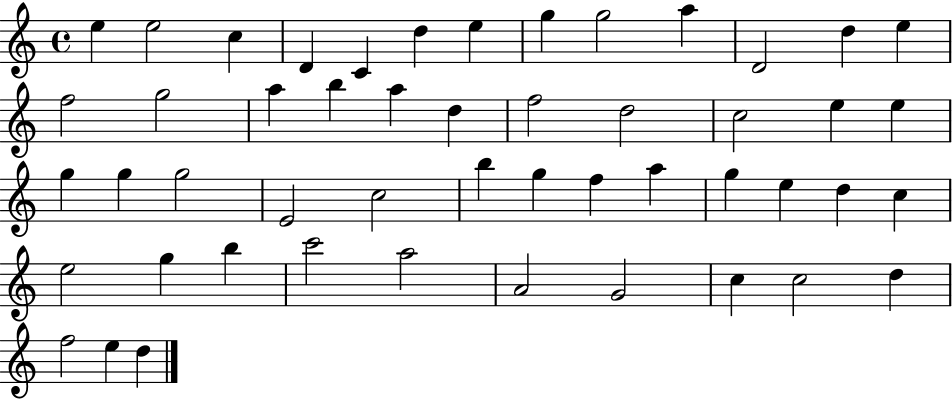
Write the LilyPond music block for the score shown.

{
  \clef treble
  \time 4/4
  \defaultTimeSignature
  \key c \major
  e''4 e''2 c''4 | d'4 c'4 d''4 e''4 | g''4 g''2 a''4 | d'2 d''4 e''4 | \break f''2 g''2 | a''4 b''4 a''4 d''4 | f''2 d''2 | c''2 e''4 e''4 | \break g''4 g''4 g''2 | e'2 c''2 | b''4 g''4 f''4 a''4 | g''4 e''4 d''4 c''4 | \break e''2 g''4 b''4 | c'''2 a''2 | a'2 g'2 | c''4 c''2 d''4 | \break f''2 e''4 d''4 | \bar "|."
}